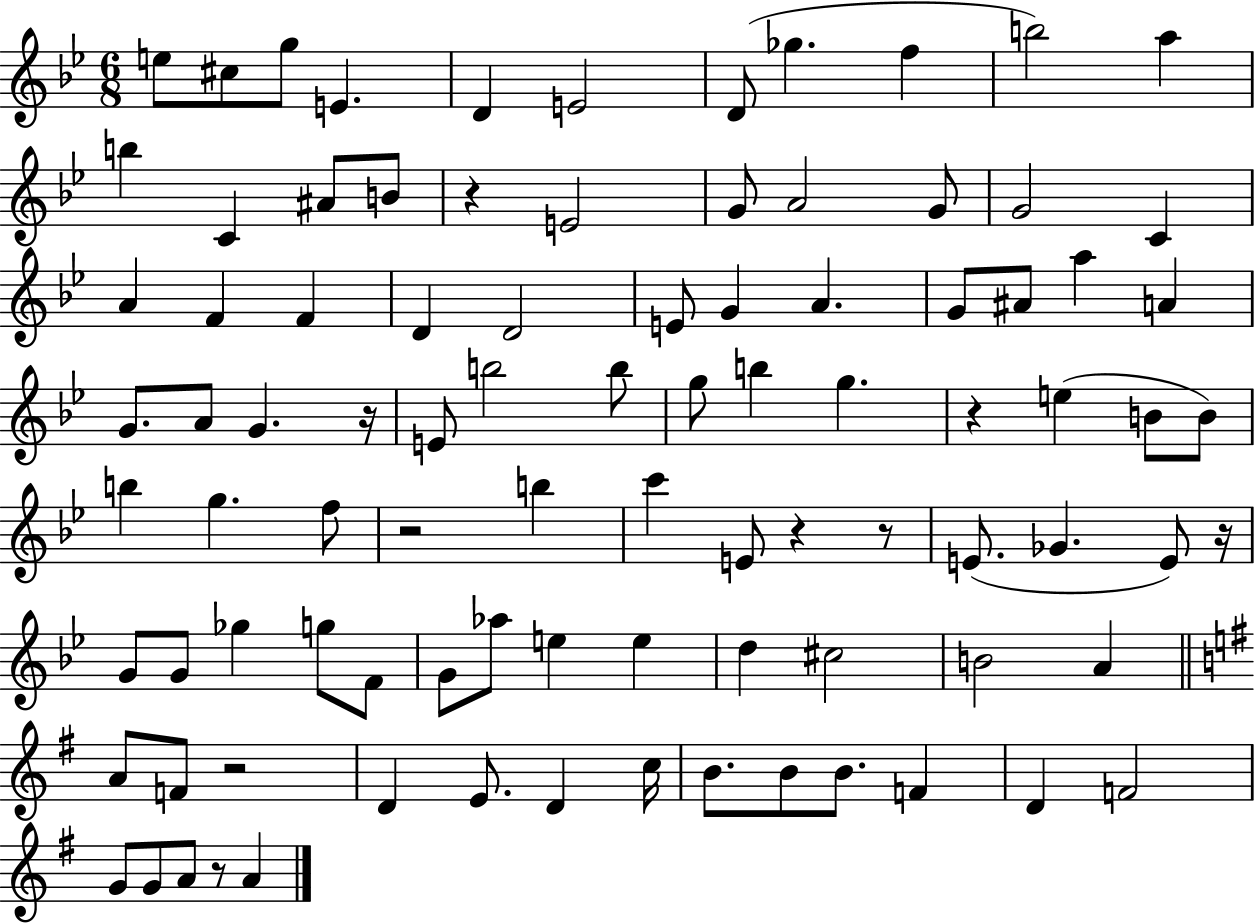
X:1
T:
M:6/8
L:1/8
K:Bb
=e ^c g =E3 | D2 =E4 | (D _g3 f2 | =b4) a2 |
=b2 C2 ^A =B | z2 =E4 | G A4 G | G4 C2 |
A2 F2 F2 | D2 D4 | =E G2 A3 | G ^A =a2 =A2 |
G3/2 A G3 z/2 | =E =b4 =b | g =b2 g3 | z2 (=e2 =B =B) |
=b2 g3 f | z4 =b2 | c'2 =E z2 z | (=E3/2 _G3 =E) z/2 |
G G _g2 =g F | G _a =e2 =e2 | d2 ^c4 | =B4 A2 ||
K:Em
A =F z4 | D2 E3/2 D2 c/2 | B3/2 B B3/2 =F2 | D2 =F4 |
G G A z A2 |]